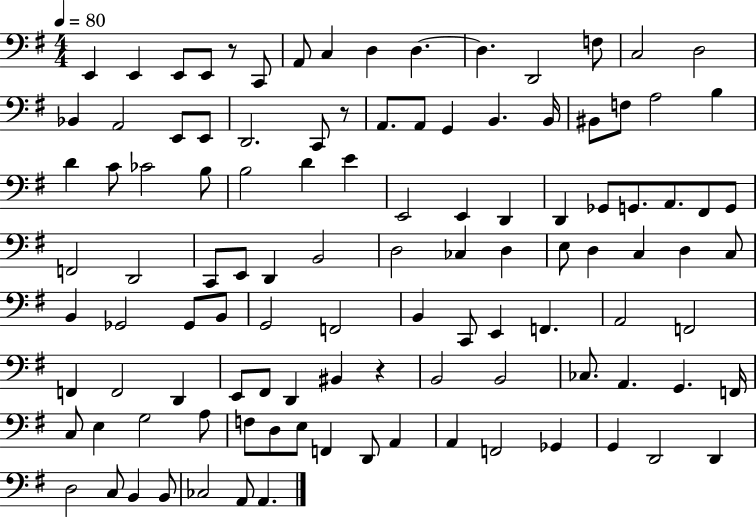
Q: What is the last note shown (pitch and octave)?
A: A2